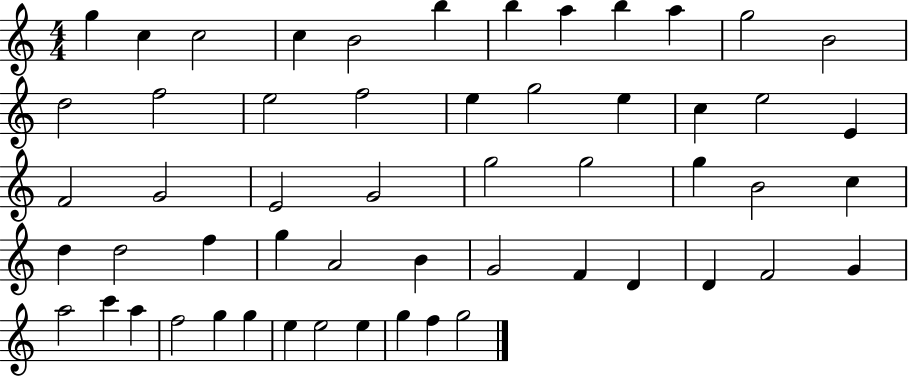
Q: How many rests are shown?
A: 0